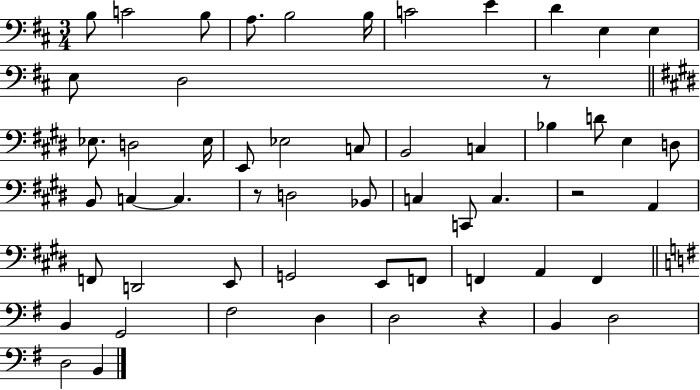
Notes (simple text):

B3/e C4/h B3/e A3/e. B3/h B3/s C4/h E4/q D4/q E3/q E3/q E3/e D3/h R/e Eb3/e. D3/h Eb3/s E2/e Eb3/h C3/e B2/h C3/q Bb3/q D4/e E3/q D3/e B2/e C3/q C3/q. R/e D3/h Bb2/e C3/q C2/e C3/q. R/h A2/q F2/e D2/h E2/e G2/h E2/e F2/e F2/q A2/q F2/q B2/q G2/h F#3/h D3/q D3/h R/q B2/q D3/h D3/h B2/q